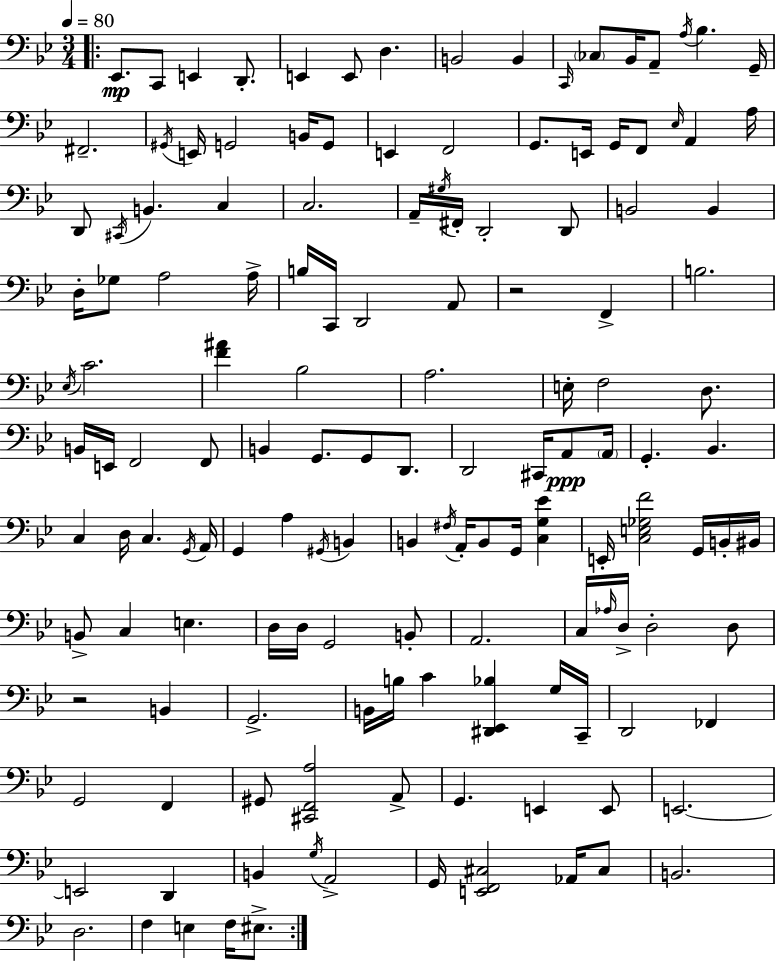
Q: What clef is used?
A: bass